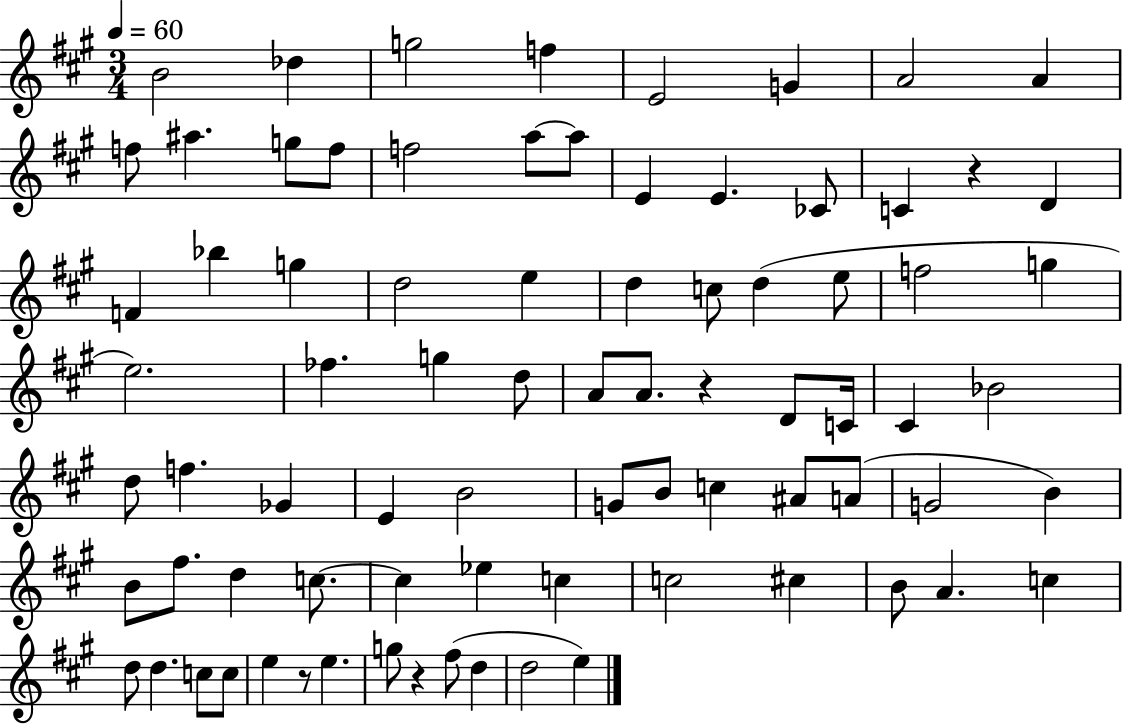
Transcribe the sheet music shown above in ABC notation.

X:1
T:
M:3/4
L:1/8
Q:1/4=60
K:A
B4 _d2 | =g4 =f2 | E4 =G2 | A4 A2 |
=f ^a3 =g =f | =f4 a- a | E2 E3 _C | =C2 z2 D2 |
=F2 _b2 =g2 | d4 e2 | d2 =c (d2 e | =f4 =g2 |
e6) | _f3 =g2 d | A A3/2 z2 D =C/2 | C2 _B4 |
d =f3 _G2 | E2 B4 | =G B =c2 ^A (=A | =G4 B2) |
B f3/2 d2 =c3/2- | =c2 _e2 =c2 | =c4 ^c2 | B A3 =c2 |
d d3 =c =c | e2 z e3 | =g z2 (f d2 | d4 e2) |]